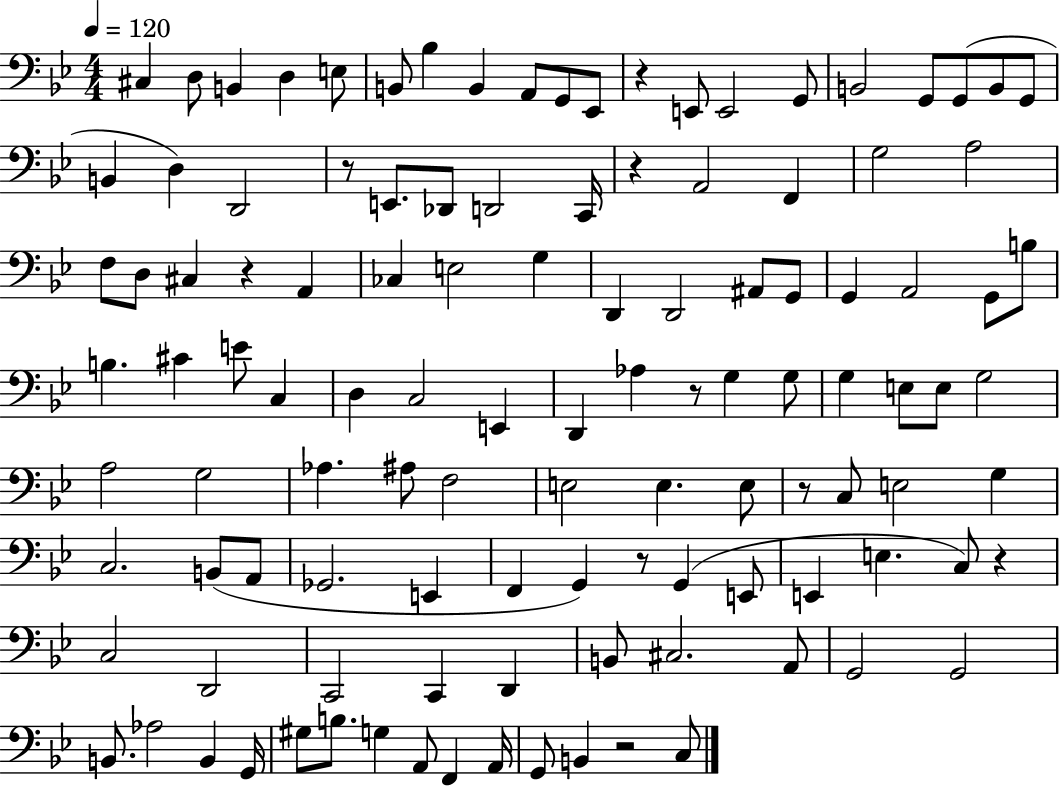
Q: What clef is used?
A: bass